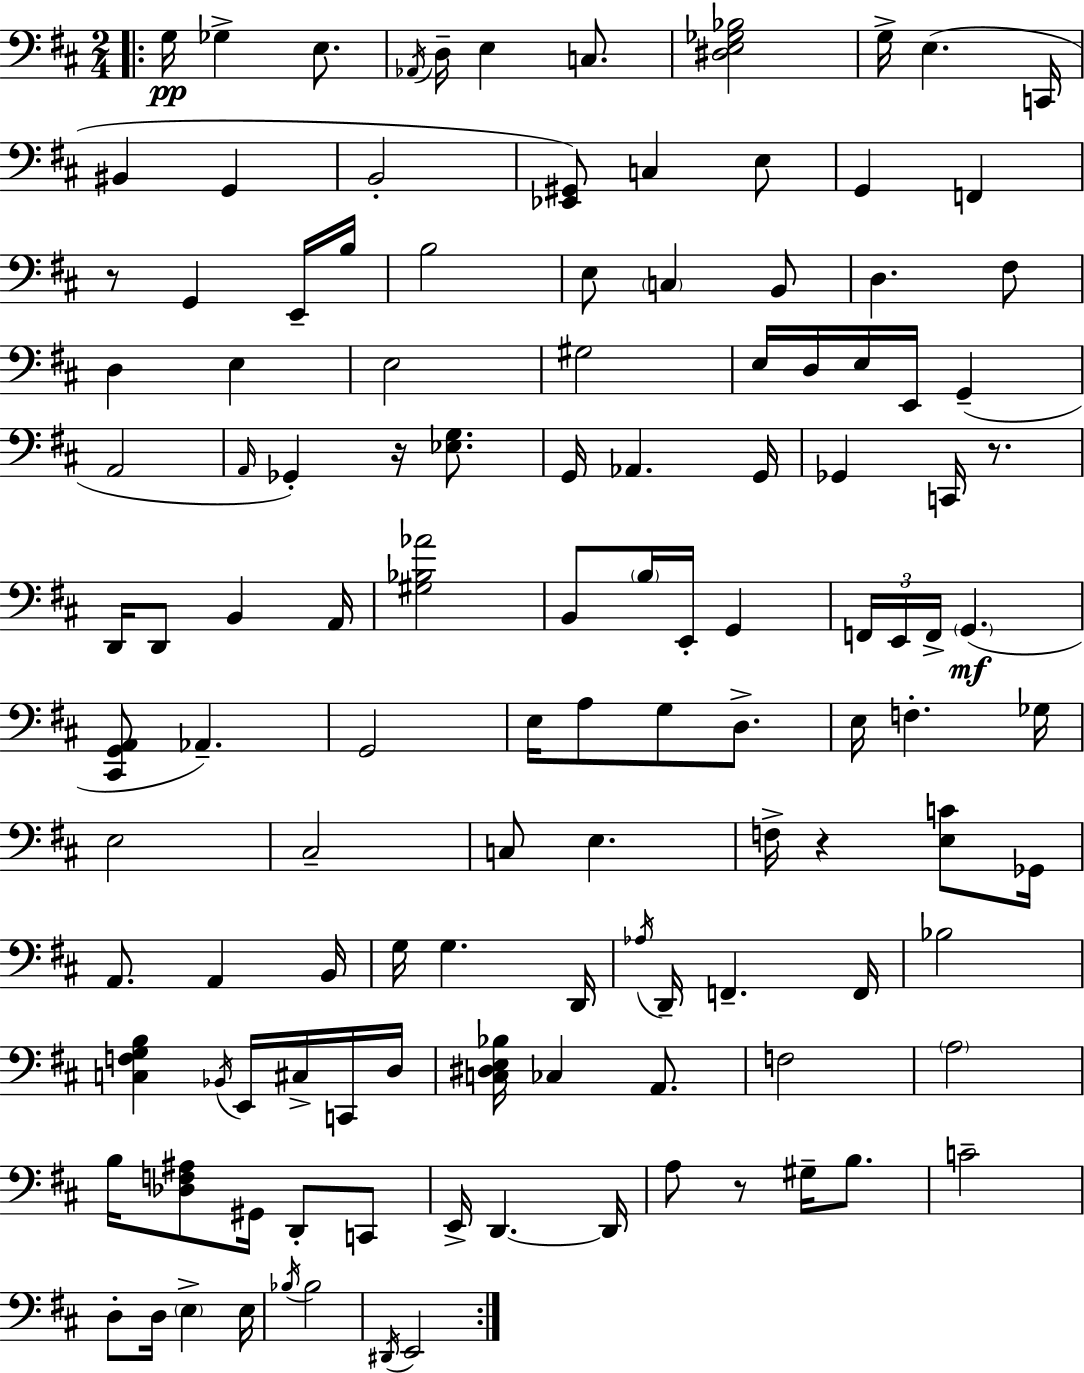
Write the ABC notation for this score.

X:1
T:
M:2/4
L:1/8
K:D clef=bass
|: !pp!G,/2 !accent!_G,2 E,3/2 | {/_A,,/2} !tenuto!D,/2 E,2 =C,3/2 | [^D,E,_G,_B,]4 | !accent!G,/2 (E,3 =C,,/2 |
^B,,2 G,,2 | .B,,4 | [_E,,^G,,]) =C,2 =E, | G,,2 =F,,2 |
z G,,2 !tenuto!E,,/2 B,/2 | B,4 | E, =C,2 B,, | D,3 F, |
D,2 E,2 | E,4 | ^G,4 | E,/2 D,/2 E,/2 E,,/2 (!tenuto!G,,2 |
A,,4 | {A,,/2} ._G,,2) z/2 [_E,=G,]3/2 | G,,/2 _A,,3 G,,/2 | _G,,2 =C,,/2 z3/2 |
D,,/2 D,, B,,2 A,,/2 | [^G,_B,_A]4 | B,, B,/2 .E,,/2 G,,2 | (3=F,,/2 E,,/2 !accent!=F,,/2 (!mf!G,,3 |
[C,,G,,A,,] !tenuto!_A,,3) | G,,4 | E,/2 A, G, !accent!D,3/2 | E,/2 .=F,3 _G,/2 |
E,4 | !tenuto!C,4 | =C, E,3 | !accent!=F,/2 z2 [E,=C] _G,,/2 |
A,,3/2 A,,2 B,,/2 | G,/2 G,3 D,,/2 | {/_A,/2} !tenuto!D,,/2 !tenuto!=F,,3 =F,,/2 | _B,4 |
[=C,=F,G,B,]2 {/_B,,/2} E,,/2 !accent!^C,/2 =C,,/2 D,/2 | [=C,^D,E,_B,]/2 _C,2 A,,3/2 | =F,4 | A,4 |
B,/2 [_D,=F,^A,] ^G,,/2 .=D,, =C,, | !accent!E,,/2 D,,3- D,,/2 | A, z !tenuto!^G,/2 B,3/2 | !tenuto!=C4 |
.D, D,/2 !accent!E,2 E,/2 | {/_B,/2} _B,4 | {/^D,,/2} E,,4 :|